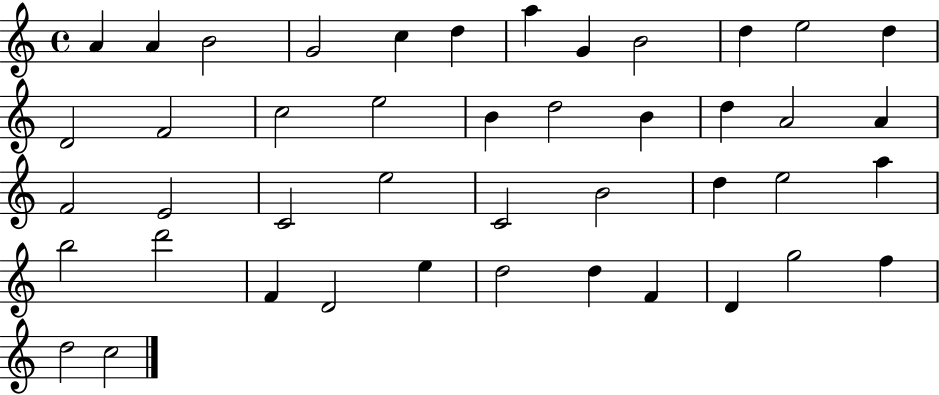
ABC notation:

X:1
T:
M:C
L:1/8
K:C
A2 A2 B4 | G4 c2 d2 | a2 G2 B4 | d2 e4 d2 |
D4 F4 | c4 e4 | B2 d4 B2 | d2 A4 A2 |
F4 E4 | C4 e4 | C4 B4 | d2 e4 a2 |
b4 d'4 | F2 D4 e2 | d4 d2 F2 | D2 g4 f2 |
d4 c4 |]